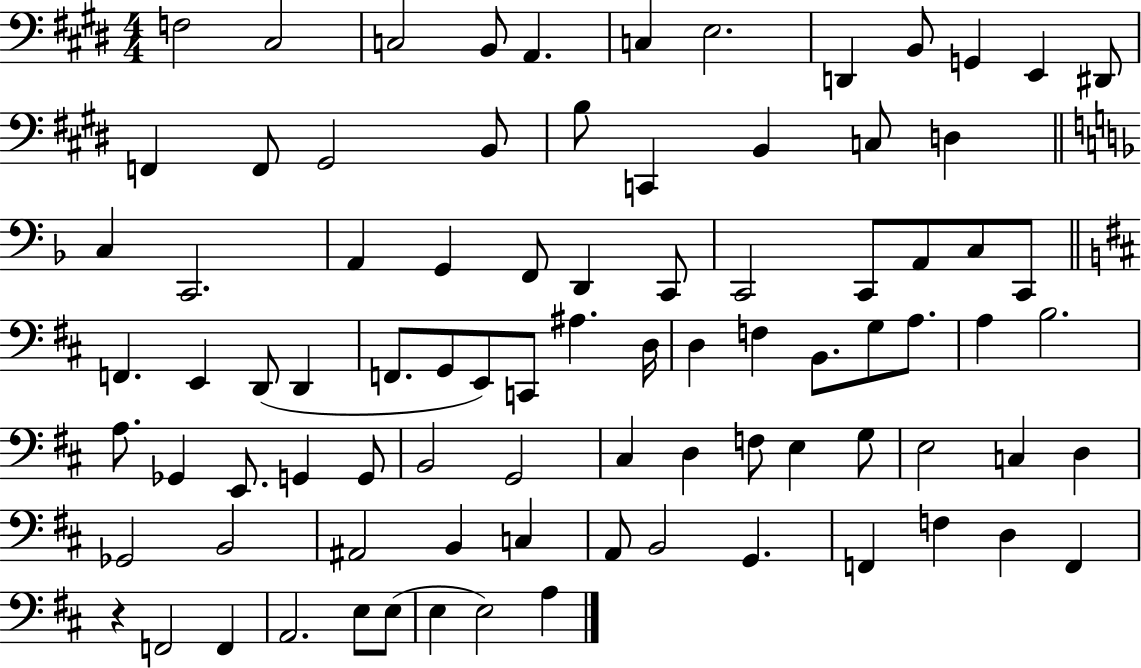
F3/h C#3/h C3/h B2/e A2/q. C3/q E3/h. D2/q B2/e G2/q E2/q D#2/e F2/q F2/e G#2/h B2/e B3/e C2/q B2/q C3/e D3/q C3/q C2/h. A2/q G2/q F2/e D2/q C2/e C2/h C2/e A2/e C3/e C2/e F2/q. E2/q D2/e D2/q F2/e. G2/e E2/e C2/e A#3/q. D3/s D3/q F3/q B2/e. G3/e A3/e. A3/q B3/h. A3/e. Gb2/q E2/e. G2/q G2/e B2/h G2/h C#3/q D3/q F3/e E3/q G3/e E3/h C3/q D3/q Gb2/h B2/h A#2/h B2/q C3/q A2/e B2/h G2/q. F2/q F3/q D3/q F2/q R/q F2/h F2/q A2/h. E3/e E3/e E3/q E3/h A3/q